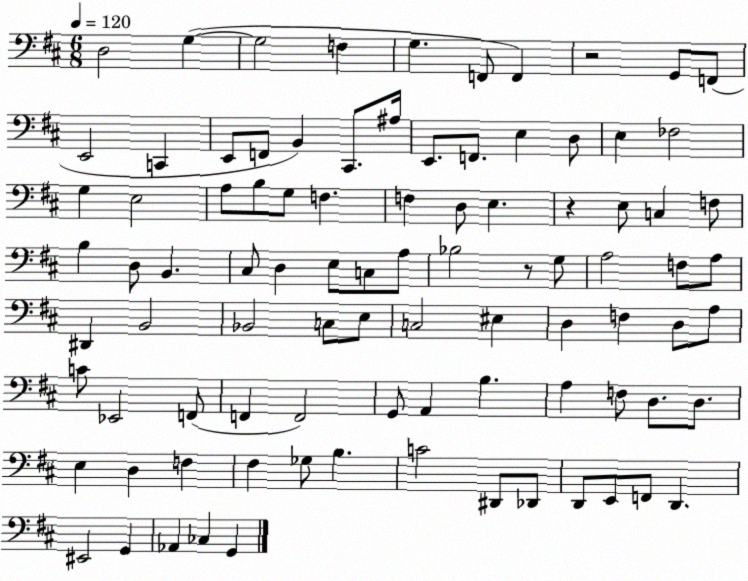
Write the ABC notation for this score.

X:1
T:
M:6/8
L:1/8
Q:1/4=120
K:D clef=bass
D,4 (G,2- | G,4 =F,2 | G,3 =F,, =F,,2) | z4 G,, (=F,, |
E,,4 =C,,2 | E,, =F,, B,,2) C,,3/2 ^A,/2 | E,,3/2 =F,,3/2 E,2 D, | E,2 _F,4 |
G,2 E,4 | A, B, G, =F,3 | =F,2 D, E,3 | z2 E, =C,2 =F, |
B,2 D, B,,3 | C, D,2 E, =C, A, | _B,4 z G, | A,4 =F, A, |
^D,,2 B,,4 | _B,,4 =C, E, | =C,4 ^E,2 | D,2 =F,2 D, A, |
=C _E,,4 (=F,, | =F,,2 =F,,4) | G,, A,,2 B,3 | A,2 =F, D,3/2 D,3/2 |
E,2 D,2 =F,2 | F,2 _G, B,3 | =C4 ^D,, _D,, | D,, E,, =F,, D,,3 |
^E,,4 G,,2 | _A,,2 _C,2 G,,2 |]